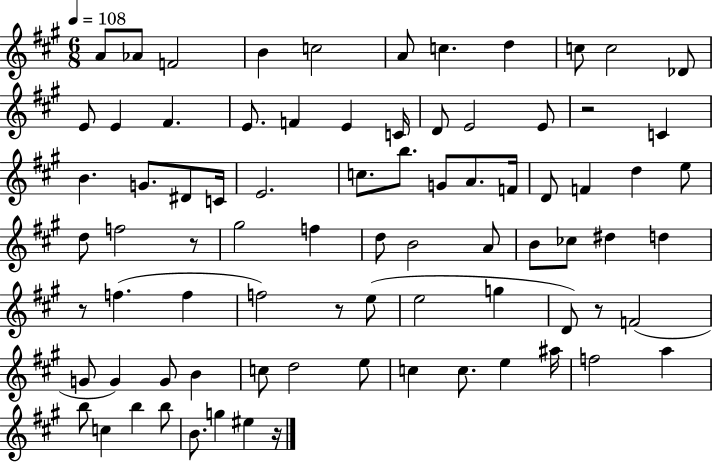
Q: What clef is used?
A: treble